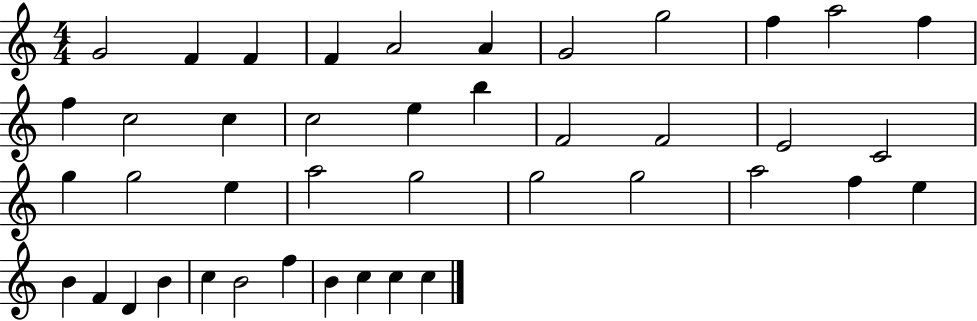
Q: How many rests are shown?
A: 0